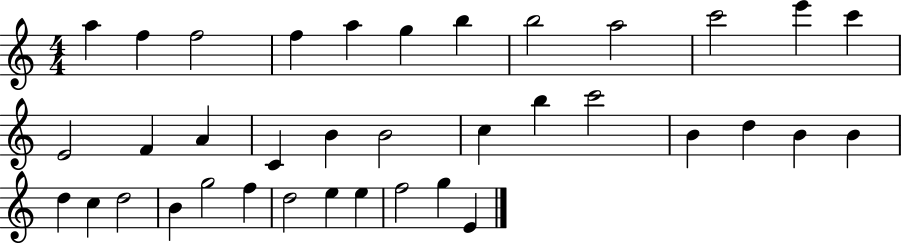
{
  \clef treble
  \numericTimeSignature
  \time 4/4
  \key c \major
  a''4 f''4 f''2 | f''4 a''4 g''4 b''4 | b''2 a''2 | c'''2 e'''4 c'''4 | \break e'2 f'4 a'4 | c'4 b'4 b'2 | c''4 b''4 c'''2 | b'4 d''4 b'4 b'4 | \break d''4 c''4 d''2 | b'4 g''2 f''4 | d''2 e''4 e''4 | f''2 g''4 e'4 | \break \bar "|."
}